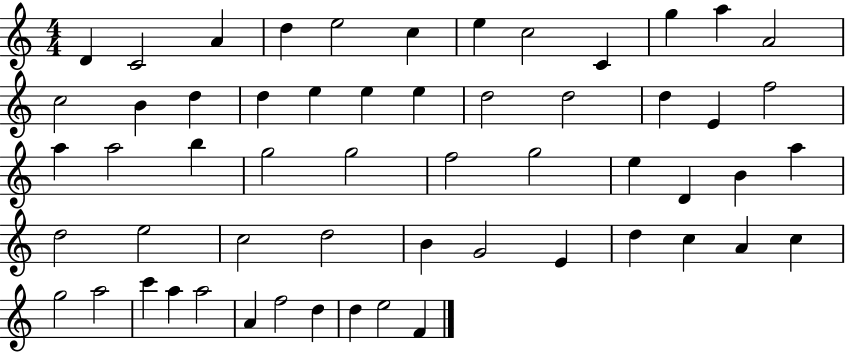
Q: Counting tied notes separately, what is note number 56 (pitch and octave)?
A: E5